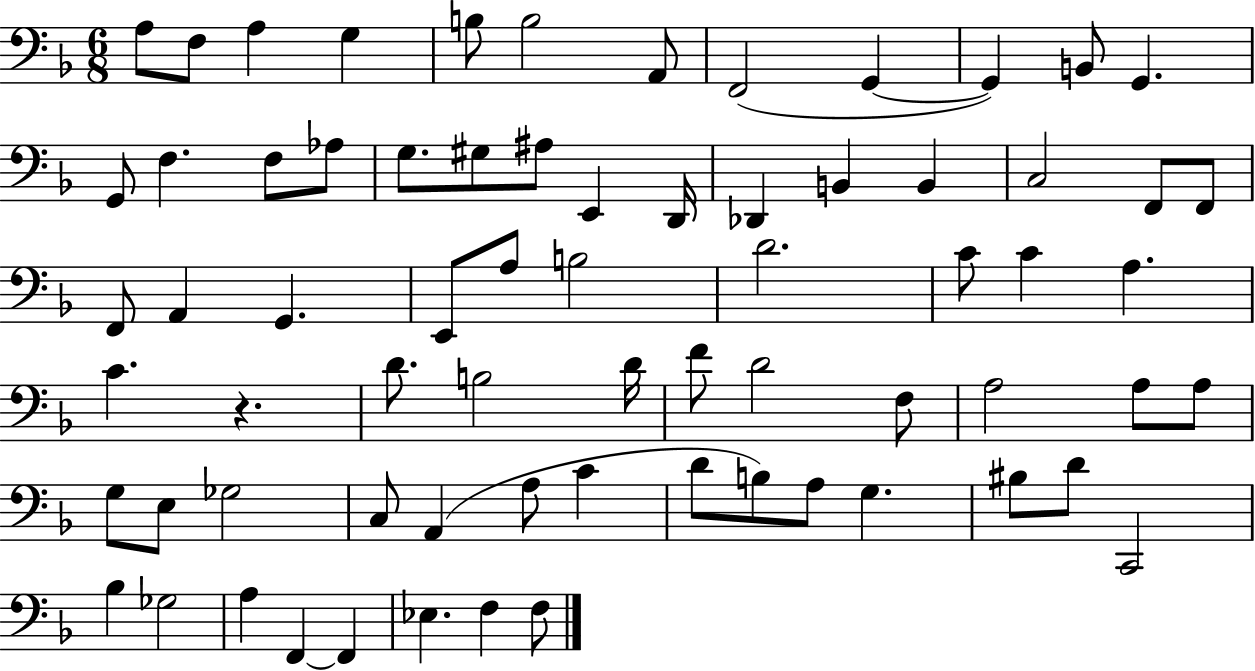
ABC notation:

X:1
T:
M:6/8
L:1/8
K:F clef=bass
A, F, A,2 G,2 | =B, =B,4 A,, | (F,,4 G,,2- | G,,2) =B,, G,,3 |
G,, F,3 F, _A, | G,3/2 ^G, ^A, E,,2 D,,/2 | _D,,2 =B,,2 =B,,2 | C,4 F,, F,, |
F,, A,,2 G,,3 | E,, A, =B,4 | D6 | C C2 A,3 |
C3 z3 | D3/2 =B,4 D/2 | F D4 F, | A,4 A, A, |
G, E, _G,4 | C, (A,,2 A, C2 | D =B,) A, G,3 | ^B, D C,,4 |
B,2 _G,4 | A,2 F,,2- F,,2 | _E,3 F,2 F, |]